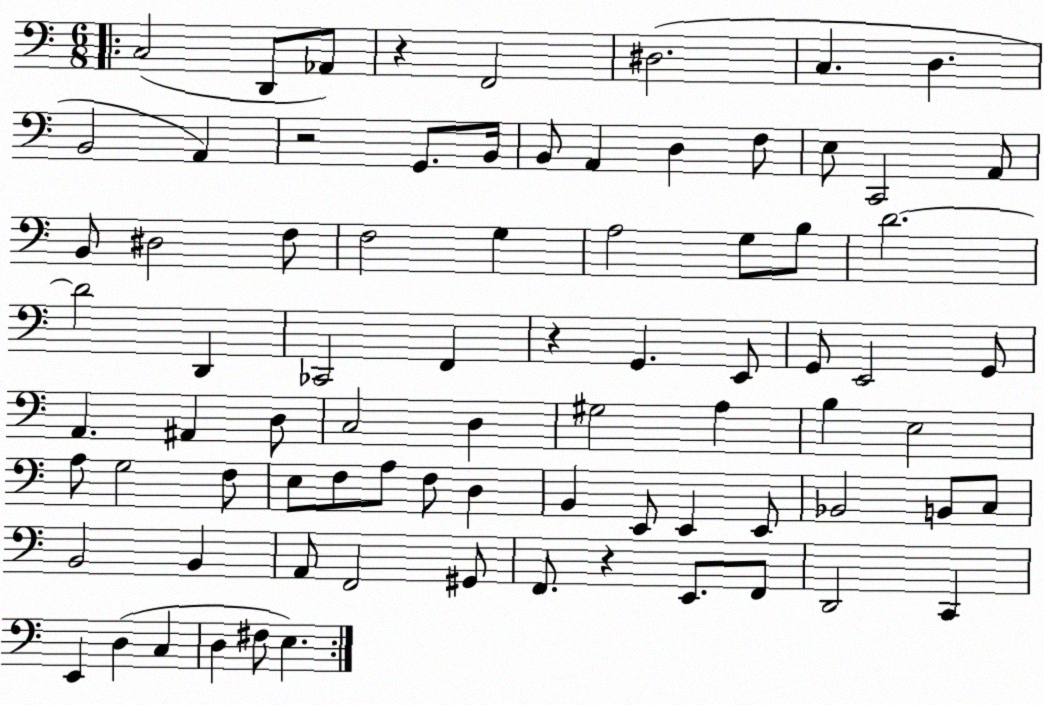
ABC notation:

X:1
T:
M:6/8
L:1/8
K:C clef=bass
|: (C,4 D,, _A,,) | z2 F,,4 | (^D,6 | C,3 D,3 |
B,,4 A,,2) | z4 G,,3/2 B,,/2 | B,, A,,2 D,2 F, | E, C,,4 A,, |
B,, ^D,4 F, | F,4 G,2 | A,4 G, B, | D6- |
D4 D,,2 | _C,,4 F,,2 | z2 G,,3 E,, | G,, E,,4 G,, |
A,,3 ^A,,2 D, | C,4 D,2 | ^G,4 A,2 | B,2 E,4 |
A, G,4 F, | E, F, A, F, D,2 | B,,2 E,, E,,2 E,, | _B,,4 =B,, C, |
B,,4 B,,2 | A,, F,,4 ^G,, | F,,3/2 z2 E,,3/2 F,, | D,,4 C,,2 |
E,,2 (D,2 C,2 | D,2 ^F, E,3) :|